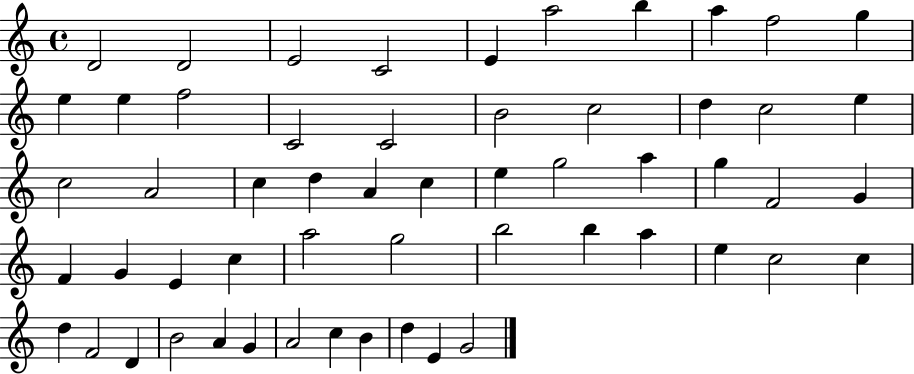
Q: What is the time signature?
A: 4/4